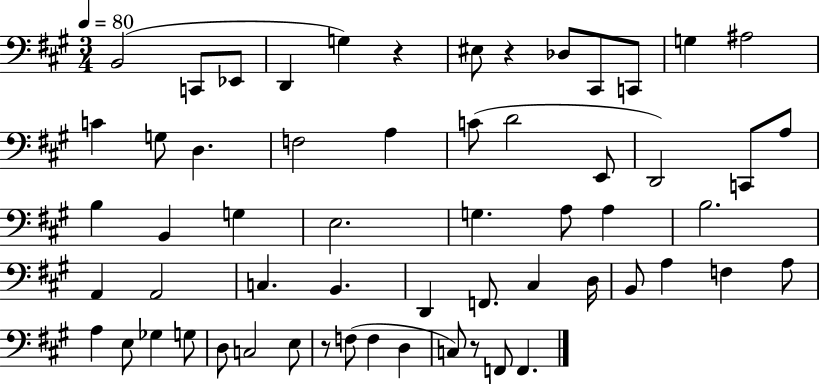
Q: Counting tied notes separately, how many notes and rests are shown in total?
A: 59